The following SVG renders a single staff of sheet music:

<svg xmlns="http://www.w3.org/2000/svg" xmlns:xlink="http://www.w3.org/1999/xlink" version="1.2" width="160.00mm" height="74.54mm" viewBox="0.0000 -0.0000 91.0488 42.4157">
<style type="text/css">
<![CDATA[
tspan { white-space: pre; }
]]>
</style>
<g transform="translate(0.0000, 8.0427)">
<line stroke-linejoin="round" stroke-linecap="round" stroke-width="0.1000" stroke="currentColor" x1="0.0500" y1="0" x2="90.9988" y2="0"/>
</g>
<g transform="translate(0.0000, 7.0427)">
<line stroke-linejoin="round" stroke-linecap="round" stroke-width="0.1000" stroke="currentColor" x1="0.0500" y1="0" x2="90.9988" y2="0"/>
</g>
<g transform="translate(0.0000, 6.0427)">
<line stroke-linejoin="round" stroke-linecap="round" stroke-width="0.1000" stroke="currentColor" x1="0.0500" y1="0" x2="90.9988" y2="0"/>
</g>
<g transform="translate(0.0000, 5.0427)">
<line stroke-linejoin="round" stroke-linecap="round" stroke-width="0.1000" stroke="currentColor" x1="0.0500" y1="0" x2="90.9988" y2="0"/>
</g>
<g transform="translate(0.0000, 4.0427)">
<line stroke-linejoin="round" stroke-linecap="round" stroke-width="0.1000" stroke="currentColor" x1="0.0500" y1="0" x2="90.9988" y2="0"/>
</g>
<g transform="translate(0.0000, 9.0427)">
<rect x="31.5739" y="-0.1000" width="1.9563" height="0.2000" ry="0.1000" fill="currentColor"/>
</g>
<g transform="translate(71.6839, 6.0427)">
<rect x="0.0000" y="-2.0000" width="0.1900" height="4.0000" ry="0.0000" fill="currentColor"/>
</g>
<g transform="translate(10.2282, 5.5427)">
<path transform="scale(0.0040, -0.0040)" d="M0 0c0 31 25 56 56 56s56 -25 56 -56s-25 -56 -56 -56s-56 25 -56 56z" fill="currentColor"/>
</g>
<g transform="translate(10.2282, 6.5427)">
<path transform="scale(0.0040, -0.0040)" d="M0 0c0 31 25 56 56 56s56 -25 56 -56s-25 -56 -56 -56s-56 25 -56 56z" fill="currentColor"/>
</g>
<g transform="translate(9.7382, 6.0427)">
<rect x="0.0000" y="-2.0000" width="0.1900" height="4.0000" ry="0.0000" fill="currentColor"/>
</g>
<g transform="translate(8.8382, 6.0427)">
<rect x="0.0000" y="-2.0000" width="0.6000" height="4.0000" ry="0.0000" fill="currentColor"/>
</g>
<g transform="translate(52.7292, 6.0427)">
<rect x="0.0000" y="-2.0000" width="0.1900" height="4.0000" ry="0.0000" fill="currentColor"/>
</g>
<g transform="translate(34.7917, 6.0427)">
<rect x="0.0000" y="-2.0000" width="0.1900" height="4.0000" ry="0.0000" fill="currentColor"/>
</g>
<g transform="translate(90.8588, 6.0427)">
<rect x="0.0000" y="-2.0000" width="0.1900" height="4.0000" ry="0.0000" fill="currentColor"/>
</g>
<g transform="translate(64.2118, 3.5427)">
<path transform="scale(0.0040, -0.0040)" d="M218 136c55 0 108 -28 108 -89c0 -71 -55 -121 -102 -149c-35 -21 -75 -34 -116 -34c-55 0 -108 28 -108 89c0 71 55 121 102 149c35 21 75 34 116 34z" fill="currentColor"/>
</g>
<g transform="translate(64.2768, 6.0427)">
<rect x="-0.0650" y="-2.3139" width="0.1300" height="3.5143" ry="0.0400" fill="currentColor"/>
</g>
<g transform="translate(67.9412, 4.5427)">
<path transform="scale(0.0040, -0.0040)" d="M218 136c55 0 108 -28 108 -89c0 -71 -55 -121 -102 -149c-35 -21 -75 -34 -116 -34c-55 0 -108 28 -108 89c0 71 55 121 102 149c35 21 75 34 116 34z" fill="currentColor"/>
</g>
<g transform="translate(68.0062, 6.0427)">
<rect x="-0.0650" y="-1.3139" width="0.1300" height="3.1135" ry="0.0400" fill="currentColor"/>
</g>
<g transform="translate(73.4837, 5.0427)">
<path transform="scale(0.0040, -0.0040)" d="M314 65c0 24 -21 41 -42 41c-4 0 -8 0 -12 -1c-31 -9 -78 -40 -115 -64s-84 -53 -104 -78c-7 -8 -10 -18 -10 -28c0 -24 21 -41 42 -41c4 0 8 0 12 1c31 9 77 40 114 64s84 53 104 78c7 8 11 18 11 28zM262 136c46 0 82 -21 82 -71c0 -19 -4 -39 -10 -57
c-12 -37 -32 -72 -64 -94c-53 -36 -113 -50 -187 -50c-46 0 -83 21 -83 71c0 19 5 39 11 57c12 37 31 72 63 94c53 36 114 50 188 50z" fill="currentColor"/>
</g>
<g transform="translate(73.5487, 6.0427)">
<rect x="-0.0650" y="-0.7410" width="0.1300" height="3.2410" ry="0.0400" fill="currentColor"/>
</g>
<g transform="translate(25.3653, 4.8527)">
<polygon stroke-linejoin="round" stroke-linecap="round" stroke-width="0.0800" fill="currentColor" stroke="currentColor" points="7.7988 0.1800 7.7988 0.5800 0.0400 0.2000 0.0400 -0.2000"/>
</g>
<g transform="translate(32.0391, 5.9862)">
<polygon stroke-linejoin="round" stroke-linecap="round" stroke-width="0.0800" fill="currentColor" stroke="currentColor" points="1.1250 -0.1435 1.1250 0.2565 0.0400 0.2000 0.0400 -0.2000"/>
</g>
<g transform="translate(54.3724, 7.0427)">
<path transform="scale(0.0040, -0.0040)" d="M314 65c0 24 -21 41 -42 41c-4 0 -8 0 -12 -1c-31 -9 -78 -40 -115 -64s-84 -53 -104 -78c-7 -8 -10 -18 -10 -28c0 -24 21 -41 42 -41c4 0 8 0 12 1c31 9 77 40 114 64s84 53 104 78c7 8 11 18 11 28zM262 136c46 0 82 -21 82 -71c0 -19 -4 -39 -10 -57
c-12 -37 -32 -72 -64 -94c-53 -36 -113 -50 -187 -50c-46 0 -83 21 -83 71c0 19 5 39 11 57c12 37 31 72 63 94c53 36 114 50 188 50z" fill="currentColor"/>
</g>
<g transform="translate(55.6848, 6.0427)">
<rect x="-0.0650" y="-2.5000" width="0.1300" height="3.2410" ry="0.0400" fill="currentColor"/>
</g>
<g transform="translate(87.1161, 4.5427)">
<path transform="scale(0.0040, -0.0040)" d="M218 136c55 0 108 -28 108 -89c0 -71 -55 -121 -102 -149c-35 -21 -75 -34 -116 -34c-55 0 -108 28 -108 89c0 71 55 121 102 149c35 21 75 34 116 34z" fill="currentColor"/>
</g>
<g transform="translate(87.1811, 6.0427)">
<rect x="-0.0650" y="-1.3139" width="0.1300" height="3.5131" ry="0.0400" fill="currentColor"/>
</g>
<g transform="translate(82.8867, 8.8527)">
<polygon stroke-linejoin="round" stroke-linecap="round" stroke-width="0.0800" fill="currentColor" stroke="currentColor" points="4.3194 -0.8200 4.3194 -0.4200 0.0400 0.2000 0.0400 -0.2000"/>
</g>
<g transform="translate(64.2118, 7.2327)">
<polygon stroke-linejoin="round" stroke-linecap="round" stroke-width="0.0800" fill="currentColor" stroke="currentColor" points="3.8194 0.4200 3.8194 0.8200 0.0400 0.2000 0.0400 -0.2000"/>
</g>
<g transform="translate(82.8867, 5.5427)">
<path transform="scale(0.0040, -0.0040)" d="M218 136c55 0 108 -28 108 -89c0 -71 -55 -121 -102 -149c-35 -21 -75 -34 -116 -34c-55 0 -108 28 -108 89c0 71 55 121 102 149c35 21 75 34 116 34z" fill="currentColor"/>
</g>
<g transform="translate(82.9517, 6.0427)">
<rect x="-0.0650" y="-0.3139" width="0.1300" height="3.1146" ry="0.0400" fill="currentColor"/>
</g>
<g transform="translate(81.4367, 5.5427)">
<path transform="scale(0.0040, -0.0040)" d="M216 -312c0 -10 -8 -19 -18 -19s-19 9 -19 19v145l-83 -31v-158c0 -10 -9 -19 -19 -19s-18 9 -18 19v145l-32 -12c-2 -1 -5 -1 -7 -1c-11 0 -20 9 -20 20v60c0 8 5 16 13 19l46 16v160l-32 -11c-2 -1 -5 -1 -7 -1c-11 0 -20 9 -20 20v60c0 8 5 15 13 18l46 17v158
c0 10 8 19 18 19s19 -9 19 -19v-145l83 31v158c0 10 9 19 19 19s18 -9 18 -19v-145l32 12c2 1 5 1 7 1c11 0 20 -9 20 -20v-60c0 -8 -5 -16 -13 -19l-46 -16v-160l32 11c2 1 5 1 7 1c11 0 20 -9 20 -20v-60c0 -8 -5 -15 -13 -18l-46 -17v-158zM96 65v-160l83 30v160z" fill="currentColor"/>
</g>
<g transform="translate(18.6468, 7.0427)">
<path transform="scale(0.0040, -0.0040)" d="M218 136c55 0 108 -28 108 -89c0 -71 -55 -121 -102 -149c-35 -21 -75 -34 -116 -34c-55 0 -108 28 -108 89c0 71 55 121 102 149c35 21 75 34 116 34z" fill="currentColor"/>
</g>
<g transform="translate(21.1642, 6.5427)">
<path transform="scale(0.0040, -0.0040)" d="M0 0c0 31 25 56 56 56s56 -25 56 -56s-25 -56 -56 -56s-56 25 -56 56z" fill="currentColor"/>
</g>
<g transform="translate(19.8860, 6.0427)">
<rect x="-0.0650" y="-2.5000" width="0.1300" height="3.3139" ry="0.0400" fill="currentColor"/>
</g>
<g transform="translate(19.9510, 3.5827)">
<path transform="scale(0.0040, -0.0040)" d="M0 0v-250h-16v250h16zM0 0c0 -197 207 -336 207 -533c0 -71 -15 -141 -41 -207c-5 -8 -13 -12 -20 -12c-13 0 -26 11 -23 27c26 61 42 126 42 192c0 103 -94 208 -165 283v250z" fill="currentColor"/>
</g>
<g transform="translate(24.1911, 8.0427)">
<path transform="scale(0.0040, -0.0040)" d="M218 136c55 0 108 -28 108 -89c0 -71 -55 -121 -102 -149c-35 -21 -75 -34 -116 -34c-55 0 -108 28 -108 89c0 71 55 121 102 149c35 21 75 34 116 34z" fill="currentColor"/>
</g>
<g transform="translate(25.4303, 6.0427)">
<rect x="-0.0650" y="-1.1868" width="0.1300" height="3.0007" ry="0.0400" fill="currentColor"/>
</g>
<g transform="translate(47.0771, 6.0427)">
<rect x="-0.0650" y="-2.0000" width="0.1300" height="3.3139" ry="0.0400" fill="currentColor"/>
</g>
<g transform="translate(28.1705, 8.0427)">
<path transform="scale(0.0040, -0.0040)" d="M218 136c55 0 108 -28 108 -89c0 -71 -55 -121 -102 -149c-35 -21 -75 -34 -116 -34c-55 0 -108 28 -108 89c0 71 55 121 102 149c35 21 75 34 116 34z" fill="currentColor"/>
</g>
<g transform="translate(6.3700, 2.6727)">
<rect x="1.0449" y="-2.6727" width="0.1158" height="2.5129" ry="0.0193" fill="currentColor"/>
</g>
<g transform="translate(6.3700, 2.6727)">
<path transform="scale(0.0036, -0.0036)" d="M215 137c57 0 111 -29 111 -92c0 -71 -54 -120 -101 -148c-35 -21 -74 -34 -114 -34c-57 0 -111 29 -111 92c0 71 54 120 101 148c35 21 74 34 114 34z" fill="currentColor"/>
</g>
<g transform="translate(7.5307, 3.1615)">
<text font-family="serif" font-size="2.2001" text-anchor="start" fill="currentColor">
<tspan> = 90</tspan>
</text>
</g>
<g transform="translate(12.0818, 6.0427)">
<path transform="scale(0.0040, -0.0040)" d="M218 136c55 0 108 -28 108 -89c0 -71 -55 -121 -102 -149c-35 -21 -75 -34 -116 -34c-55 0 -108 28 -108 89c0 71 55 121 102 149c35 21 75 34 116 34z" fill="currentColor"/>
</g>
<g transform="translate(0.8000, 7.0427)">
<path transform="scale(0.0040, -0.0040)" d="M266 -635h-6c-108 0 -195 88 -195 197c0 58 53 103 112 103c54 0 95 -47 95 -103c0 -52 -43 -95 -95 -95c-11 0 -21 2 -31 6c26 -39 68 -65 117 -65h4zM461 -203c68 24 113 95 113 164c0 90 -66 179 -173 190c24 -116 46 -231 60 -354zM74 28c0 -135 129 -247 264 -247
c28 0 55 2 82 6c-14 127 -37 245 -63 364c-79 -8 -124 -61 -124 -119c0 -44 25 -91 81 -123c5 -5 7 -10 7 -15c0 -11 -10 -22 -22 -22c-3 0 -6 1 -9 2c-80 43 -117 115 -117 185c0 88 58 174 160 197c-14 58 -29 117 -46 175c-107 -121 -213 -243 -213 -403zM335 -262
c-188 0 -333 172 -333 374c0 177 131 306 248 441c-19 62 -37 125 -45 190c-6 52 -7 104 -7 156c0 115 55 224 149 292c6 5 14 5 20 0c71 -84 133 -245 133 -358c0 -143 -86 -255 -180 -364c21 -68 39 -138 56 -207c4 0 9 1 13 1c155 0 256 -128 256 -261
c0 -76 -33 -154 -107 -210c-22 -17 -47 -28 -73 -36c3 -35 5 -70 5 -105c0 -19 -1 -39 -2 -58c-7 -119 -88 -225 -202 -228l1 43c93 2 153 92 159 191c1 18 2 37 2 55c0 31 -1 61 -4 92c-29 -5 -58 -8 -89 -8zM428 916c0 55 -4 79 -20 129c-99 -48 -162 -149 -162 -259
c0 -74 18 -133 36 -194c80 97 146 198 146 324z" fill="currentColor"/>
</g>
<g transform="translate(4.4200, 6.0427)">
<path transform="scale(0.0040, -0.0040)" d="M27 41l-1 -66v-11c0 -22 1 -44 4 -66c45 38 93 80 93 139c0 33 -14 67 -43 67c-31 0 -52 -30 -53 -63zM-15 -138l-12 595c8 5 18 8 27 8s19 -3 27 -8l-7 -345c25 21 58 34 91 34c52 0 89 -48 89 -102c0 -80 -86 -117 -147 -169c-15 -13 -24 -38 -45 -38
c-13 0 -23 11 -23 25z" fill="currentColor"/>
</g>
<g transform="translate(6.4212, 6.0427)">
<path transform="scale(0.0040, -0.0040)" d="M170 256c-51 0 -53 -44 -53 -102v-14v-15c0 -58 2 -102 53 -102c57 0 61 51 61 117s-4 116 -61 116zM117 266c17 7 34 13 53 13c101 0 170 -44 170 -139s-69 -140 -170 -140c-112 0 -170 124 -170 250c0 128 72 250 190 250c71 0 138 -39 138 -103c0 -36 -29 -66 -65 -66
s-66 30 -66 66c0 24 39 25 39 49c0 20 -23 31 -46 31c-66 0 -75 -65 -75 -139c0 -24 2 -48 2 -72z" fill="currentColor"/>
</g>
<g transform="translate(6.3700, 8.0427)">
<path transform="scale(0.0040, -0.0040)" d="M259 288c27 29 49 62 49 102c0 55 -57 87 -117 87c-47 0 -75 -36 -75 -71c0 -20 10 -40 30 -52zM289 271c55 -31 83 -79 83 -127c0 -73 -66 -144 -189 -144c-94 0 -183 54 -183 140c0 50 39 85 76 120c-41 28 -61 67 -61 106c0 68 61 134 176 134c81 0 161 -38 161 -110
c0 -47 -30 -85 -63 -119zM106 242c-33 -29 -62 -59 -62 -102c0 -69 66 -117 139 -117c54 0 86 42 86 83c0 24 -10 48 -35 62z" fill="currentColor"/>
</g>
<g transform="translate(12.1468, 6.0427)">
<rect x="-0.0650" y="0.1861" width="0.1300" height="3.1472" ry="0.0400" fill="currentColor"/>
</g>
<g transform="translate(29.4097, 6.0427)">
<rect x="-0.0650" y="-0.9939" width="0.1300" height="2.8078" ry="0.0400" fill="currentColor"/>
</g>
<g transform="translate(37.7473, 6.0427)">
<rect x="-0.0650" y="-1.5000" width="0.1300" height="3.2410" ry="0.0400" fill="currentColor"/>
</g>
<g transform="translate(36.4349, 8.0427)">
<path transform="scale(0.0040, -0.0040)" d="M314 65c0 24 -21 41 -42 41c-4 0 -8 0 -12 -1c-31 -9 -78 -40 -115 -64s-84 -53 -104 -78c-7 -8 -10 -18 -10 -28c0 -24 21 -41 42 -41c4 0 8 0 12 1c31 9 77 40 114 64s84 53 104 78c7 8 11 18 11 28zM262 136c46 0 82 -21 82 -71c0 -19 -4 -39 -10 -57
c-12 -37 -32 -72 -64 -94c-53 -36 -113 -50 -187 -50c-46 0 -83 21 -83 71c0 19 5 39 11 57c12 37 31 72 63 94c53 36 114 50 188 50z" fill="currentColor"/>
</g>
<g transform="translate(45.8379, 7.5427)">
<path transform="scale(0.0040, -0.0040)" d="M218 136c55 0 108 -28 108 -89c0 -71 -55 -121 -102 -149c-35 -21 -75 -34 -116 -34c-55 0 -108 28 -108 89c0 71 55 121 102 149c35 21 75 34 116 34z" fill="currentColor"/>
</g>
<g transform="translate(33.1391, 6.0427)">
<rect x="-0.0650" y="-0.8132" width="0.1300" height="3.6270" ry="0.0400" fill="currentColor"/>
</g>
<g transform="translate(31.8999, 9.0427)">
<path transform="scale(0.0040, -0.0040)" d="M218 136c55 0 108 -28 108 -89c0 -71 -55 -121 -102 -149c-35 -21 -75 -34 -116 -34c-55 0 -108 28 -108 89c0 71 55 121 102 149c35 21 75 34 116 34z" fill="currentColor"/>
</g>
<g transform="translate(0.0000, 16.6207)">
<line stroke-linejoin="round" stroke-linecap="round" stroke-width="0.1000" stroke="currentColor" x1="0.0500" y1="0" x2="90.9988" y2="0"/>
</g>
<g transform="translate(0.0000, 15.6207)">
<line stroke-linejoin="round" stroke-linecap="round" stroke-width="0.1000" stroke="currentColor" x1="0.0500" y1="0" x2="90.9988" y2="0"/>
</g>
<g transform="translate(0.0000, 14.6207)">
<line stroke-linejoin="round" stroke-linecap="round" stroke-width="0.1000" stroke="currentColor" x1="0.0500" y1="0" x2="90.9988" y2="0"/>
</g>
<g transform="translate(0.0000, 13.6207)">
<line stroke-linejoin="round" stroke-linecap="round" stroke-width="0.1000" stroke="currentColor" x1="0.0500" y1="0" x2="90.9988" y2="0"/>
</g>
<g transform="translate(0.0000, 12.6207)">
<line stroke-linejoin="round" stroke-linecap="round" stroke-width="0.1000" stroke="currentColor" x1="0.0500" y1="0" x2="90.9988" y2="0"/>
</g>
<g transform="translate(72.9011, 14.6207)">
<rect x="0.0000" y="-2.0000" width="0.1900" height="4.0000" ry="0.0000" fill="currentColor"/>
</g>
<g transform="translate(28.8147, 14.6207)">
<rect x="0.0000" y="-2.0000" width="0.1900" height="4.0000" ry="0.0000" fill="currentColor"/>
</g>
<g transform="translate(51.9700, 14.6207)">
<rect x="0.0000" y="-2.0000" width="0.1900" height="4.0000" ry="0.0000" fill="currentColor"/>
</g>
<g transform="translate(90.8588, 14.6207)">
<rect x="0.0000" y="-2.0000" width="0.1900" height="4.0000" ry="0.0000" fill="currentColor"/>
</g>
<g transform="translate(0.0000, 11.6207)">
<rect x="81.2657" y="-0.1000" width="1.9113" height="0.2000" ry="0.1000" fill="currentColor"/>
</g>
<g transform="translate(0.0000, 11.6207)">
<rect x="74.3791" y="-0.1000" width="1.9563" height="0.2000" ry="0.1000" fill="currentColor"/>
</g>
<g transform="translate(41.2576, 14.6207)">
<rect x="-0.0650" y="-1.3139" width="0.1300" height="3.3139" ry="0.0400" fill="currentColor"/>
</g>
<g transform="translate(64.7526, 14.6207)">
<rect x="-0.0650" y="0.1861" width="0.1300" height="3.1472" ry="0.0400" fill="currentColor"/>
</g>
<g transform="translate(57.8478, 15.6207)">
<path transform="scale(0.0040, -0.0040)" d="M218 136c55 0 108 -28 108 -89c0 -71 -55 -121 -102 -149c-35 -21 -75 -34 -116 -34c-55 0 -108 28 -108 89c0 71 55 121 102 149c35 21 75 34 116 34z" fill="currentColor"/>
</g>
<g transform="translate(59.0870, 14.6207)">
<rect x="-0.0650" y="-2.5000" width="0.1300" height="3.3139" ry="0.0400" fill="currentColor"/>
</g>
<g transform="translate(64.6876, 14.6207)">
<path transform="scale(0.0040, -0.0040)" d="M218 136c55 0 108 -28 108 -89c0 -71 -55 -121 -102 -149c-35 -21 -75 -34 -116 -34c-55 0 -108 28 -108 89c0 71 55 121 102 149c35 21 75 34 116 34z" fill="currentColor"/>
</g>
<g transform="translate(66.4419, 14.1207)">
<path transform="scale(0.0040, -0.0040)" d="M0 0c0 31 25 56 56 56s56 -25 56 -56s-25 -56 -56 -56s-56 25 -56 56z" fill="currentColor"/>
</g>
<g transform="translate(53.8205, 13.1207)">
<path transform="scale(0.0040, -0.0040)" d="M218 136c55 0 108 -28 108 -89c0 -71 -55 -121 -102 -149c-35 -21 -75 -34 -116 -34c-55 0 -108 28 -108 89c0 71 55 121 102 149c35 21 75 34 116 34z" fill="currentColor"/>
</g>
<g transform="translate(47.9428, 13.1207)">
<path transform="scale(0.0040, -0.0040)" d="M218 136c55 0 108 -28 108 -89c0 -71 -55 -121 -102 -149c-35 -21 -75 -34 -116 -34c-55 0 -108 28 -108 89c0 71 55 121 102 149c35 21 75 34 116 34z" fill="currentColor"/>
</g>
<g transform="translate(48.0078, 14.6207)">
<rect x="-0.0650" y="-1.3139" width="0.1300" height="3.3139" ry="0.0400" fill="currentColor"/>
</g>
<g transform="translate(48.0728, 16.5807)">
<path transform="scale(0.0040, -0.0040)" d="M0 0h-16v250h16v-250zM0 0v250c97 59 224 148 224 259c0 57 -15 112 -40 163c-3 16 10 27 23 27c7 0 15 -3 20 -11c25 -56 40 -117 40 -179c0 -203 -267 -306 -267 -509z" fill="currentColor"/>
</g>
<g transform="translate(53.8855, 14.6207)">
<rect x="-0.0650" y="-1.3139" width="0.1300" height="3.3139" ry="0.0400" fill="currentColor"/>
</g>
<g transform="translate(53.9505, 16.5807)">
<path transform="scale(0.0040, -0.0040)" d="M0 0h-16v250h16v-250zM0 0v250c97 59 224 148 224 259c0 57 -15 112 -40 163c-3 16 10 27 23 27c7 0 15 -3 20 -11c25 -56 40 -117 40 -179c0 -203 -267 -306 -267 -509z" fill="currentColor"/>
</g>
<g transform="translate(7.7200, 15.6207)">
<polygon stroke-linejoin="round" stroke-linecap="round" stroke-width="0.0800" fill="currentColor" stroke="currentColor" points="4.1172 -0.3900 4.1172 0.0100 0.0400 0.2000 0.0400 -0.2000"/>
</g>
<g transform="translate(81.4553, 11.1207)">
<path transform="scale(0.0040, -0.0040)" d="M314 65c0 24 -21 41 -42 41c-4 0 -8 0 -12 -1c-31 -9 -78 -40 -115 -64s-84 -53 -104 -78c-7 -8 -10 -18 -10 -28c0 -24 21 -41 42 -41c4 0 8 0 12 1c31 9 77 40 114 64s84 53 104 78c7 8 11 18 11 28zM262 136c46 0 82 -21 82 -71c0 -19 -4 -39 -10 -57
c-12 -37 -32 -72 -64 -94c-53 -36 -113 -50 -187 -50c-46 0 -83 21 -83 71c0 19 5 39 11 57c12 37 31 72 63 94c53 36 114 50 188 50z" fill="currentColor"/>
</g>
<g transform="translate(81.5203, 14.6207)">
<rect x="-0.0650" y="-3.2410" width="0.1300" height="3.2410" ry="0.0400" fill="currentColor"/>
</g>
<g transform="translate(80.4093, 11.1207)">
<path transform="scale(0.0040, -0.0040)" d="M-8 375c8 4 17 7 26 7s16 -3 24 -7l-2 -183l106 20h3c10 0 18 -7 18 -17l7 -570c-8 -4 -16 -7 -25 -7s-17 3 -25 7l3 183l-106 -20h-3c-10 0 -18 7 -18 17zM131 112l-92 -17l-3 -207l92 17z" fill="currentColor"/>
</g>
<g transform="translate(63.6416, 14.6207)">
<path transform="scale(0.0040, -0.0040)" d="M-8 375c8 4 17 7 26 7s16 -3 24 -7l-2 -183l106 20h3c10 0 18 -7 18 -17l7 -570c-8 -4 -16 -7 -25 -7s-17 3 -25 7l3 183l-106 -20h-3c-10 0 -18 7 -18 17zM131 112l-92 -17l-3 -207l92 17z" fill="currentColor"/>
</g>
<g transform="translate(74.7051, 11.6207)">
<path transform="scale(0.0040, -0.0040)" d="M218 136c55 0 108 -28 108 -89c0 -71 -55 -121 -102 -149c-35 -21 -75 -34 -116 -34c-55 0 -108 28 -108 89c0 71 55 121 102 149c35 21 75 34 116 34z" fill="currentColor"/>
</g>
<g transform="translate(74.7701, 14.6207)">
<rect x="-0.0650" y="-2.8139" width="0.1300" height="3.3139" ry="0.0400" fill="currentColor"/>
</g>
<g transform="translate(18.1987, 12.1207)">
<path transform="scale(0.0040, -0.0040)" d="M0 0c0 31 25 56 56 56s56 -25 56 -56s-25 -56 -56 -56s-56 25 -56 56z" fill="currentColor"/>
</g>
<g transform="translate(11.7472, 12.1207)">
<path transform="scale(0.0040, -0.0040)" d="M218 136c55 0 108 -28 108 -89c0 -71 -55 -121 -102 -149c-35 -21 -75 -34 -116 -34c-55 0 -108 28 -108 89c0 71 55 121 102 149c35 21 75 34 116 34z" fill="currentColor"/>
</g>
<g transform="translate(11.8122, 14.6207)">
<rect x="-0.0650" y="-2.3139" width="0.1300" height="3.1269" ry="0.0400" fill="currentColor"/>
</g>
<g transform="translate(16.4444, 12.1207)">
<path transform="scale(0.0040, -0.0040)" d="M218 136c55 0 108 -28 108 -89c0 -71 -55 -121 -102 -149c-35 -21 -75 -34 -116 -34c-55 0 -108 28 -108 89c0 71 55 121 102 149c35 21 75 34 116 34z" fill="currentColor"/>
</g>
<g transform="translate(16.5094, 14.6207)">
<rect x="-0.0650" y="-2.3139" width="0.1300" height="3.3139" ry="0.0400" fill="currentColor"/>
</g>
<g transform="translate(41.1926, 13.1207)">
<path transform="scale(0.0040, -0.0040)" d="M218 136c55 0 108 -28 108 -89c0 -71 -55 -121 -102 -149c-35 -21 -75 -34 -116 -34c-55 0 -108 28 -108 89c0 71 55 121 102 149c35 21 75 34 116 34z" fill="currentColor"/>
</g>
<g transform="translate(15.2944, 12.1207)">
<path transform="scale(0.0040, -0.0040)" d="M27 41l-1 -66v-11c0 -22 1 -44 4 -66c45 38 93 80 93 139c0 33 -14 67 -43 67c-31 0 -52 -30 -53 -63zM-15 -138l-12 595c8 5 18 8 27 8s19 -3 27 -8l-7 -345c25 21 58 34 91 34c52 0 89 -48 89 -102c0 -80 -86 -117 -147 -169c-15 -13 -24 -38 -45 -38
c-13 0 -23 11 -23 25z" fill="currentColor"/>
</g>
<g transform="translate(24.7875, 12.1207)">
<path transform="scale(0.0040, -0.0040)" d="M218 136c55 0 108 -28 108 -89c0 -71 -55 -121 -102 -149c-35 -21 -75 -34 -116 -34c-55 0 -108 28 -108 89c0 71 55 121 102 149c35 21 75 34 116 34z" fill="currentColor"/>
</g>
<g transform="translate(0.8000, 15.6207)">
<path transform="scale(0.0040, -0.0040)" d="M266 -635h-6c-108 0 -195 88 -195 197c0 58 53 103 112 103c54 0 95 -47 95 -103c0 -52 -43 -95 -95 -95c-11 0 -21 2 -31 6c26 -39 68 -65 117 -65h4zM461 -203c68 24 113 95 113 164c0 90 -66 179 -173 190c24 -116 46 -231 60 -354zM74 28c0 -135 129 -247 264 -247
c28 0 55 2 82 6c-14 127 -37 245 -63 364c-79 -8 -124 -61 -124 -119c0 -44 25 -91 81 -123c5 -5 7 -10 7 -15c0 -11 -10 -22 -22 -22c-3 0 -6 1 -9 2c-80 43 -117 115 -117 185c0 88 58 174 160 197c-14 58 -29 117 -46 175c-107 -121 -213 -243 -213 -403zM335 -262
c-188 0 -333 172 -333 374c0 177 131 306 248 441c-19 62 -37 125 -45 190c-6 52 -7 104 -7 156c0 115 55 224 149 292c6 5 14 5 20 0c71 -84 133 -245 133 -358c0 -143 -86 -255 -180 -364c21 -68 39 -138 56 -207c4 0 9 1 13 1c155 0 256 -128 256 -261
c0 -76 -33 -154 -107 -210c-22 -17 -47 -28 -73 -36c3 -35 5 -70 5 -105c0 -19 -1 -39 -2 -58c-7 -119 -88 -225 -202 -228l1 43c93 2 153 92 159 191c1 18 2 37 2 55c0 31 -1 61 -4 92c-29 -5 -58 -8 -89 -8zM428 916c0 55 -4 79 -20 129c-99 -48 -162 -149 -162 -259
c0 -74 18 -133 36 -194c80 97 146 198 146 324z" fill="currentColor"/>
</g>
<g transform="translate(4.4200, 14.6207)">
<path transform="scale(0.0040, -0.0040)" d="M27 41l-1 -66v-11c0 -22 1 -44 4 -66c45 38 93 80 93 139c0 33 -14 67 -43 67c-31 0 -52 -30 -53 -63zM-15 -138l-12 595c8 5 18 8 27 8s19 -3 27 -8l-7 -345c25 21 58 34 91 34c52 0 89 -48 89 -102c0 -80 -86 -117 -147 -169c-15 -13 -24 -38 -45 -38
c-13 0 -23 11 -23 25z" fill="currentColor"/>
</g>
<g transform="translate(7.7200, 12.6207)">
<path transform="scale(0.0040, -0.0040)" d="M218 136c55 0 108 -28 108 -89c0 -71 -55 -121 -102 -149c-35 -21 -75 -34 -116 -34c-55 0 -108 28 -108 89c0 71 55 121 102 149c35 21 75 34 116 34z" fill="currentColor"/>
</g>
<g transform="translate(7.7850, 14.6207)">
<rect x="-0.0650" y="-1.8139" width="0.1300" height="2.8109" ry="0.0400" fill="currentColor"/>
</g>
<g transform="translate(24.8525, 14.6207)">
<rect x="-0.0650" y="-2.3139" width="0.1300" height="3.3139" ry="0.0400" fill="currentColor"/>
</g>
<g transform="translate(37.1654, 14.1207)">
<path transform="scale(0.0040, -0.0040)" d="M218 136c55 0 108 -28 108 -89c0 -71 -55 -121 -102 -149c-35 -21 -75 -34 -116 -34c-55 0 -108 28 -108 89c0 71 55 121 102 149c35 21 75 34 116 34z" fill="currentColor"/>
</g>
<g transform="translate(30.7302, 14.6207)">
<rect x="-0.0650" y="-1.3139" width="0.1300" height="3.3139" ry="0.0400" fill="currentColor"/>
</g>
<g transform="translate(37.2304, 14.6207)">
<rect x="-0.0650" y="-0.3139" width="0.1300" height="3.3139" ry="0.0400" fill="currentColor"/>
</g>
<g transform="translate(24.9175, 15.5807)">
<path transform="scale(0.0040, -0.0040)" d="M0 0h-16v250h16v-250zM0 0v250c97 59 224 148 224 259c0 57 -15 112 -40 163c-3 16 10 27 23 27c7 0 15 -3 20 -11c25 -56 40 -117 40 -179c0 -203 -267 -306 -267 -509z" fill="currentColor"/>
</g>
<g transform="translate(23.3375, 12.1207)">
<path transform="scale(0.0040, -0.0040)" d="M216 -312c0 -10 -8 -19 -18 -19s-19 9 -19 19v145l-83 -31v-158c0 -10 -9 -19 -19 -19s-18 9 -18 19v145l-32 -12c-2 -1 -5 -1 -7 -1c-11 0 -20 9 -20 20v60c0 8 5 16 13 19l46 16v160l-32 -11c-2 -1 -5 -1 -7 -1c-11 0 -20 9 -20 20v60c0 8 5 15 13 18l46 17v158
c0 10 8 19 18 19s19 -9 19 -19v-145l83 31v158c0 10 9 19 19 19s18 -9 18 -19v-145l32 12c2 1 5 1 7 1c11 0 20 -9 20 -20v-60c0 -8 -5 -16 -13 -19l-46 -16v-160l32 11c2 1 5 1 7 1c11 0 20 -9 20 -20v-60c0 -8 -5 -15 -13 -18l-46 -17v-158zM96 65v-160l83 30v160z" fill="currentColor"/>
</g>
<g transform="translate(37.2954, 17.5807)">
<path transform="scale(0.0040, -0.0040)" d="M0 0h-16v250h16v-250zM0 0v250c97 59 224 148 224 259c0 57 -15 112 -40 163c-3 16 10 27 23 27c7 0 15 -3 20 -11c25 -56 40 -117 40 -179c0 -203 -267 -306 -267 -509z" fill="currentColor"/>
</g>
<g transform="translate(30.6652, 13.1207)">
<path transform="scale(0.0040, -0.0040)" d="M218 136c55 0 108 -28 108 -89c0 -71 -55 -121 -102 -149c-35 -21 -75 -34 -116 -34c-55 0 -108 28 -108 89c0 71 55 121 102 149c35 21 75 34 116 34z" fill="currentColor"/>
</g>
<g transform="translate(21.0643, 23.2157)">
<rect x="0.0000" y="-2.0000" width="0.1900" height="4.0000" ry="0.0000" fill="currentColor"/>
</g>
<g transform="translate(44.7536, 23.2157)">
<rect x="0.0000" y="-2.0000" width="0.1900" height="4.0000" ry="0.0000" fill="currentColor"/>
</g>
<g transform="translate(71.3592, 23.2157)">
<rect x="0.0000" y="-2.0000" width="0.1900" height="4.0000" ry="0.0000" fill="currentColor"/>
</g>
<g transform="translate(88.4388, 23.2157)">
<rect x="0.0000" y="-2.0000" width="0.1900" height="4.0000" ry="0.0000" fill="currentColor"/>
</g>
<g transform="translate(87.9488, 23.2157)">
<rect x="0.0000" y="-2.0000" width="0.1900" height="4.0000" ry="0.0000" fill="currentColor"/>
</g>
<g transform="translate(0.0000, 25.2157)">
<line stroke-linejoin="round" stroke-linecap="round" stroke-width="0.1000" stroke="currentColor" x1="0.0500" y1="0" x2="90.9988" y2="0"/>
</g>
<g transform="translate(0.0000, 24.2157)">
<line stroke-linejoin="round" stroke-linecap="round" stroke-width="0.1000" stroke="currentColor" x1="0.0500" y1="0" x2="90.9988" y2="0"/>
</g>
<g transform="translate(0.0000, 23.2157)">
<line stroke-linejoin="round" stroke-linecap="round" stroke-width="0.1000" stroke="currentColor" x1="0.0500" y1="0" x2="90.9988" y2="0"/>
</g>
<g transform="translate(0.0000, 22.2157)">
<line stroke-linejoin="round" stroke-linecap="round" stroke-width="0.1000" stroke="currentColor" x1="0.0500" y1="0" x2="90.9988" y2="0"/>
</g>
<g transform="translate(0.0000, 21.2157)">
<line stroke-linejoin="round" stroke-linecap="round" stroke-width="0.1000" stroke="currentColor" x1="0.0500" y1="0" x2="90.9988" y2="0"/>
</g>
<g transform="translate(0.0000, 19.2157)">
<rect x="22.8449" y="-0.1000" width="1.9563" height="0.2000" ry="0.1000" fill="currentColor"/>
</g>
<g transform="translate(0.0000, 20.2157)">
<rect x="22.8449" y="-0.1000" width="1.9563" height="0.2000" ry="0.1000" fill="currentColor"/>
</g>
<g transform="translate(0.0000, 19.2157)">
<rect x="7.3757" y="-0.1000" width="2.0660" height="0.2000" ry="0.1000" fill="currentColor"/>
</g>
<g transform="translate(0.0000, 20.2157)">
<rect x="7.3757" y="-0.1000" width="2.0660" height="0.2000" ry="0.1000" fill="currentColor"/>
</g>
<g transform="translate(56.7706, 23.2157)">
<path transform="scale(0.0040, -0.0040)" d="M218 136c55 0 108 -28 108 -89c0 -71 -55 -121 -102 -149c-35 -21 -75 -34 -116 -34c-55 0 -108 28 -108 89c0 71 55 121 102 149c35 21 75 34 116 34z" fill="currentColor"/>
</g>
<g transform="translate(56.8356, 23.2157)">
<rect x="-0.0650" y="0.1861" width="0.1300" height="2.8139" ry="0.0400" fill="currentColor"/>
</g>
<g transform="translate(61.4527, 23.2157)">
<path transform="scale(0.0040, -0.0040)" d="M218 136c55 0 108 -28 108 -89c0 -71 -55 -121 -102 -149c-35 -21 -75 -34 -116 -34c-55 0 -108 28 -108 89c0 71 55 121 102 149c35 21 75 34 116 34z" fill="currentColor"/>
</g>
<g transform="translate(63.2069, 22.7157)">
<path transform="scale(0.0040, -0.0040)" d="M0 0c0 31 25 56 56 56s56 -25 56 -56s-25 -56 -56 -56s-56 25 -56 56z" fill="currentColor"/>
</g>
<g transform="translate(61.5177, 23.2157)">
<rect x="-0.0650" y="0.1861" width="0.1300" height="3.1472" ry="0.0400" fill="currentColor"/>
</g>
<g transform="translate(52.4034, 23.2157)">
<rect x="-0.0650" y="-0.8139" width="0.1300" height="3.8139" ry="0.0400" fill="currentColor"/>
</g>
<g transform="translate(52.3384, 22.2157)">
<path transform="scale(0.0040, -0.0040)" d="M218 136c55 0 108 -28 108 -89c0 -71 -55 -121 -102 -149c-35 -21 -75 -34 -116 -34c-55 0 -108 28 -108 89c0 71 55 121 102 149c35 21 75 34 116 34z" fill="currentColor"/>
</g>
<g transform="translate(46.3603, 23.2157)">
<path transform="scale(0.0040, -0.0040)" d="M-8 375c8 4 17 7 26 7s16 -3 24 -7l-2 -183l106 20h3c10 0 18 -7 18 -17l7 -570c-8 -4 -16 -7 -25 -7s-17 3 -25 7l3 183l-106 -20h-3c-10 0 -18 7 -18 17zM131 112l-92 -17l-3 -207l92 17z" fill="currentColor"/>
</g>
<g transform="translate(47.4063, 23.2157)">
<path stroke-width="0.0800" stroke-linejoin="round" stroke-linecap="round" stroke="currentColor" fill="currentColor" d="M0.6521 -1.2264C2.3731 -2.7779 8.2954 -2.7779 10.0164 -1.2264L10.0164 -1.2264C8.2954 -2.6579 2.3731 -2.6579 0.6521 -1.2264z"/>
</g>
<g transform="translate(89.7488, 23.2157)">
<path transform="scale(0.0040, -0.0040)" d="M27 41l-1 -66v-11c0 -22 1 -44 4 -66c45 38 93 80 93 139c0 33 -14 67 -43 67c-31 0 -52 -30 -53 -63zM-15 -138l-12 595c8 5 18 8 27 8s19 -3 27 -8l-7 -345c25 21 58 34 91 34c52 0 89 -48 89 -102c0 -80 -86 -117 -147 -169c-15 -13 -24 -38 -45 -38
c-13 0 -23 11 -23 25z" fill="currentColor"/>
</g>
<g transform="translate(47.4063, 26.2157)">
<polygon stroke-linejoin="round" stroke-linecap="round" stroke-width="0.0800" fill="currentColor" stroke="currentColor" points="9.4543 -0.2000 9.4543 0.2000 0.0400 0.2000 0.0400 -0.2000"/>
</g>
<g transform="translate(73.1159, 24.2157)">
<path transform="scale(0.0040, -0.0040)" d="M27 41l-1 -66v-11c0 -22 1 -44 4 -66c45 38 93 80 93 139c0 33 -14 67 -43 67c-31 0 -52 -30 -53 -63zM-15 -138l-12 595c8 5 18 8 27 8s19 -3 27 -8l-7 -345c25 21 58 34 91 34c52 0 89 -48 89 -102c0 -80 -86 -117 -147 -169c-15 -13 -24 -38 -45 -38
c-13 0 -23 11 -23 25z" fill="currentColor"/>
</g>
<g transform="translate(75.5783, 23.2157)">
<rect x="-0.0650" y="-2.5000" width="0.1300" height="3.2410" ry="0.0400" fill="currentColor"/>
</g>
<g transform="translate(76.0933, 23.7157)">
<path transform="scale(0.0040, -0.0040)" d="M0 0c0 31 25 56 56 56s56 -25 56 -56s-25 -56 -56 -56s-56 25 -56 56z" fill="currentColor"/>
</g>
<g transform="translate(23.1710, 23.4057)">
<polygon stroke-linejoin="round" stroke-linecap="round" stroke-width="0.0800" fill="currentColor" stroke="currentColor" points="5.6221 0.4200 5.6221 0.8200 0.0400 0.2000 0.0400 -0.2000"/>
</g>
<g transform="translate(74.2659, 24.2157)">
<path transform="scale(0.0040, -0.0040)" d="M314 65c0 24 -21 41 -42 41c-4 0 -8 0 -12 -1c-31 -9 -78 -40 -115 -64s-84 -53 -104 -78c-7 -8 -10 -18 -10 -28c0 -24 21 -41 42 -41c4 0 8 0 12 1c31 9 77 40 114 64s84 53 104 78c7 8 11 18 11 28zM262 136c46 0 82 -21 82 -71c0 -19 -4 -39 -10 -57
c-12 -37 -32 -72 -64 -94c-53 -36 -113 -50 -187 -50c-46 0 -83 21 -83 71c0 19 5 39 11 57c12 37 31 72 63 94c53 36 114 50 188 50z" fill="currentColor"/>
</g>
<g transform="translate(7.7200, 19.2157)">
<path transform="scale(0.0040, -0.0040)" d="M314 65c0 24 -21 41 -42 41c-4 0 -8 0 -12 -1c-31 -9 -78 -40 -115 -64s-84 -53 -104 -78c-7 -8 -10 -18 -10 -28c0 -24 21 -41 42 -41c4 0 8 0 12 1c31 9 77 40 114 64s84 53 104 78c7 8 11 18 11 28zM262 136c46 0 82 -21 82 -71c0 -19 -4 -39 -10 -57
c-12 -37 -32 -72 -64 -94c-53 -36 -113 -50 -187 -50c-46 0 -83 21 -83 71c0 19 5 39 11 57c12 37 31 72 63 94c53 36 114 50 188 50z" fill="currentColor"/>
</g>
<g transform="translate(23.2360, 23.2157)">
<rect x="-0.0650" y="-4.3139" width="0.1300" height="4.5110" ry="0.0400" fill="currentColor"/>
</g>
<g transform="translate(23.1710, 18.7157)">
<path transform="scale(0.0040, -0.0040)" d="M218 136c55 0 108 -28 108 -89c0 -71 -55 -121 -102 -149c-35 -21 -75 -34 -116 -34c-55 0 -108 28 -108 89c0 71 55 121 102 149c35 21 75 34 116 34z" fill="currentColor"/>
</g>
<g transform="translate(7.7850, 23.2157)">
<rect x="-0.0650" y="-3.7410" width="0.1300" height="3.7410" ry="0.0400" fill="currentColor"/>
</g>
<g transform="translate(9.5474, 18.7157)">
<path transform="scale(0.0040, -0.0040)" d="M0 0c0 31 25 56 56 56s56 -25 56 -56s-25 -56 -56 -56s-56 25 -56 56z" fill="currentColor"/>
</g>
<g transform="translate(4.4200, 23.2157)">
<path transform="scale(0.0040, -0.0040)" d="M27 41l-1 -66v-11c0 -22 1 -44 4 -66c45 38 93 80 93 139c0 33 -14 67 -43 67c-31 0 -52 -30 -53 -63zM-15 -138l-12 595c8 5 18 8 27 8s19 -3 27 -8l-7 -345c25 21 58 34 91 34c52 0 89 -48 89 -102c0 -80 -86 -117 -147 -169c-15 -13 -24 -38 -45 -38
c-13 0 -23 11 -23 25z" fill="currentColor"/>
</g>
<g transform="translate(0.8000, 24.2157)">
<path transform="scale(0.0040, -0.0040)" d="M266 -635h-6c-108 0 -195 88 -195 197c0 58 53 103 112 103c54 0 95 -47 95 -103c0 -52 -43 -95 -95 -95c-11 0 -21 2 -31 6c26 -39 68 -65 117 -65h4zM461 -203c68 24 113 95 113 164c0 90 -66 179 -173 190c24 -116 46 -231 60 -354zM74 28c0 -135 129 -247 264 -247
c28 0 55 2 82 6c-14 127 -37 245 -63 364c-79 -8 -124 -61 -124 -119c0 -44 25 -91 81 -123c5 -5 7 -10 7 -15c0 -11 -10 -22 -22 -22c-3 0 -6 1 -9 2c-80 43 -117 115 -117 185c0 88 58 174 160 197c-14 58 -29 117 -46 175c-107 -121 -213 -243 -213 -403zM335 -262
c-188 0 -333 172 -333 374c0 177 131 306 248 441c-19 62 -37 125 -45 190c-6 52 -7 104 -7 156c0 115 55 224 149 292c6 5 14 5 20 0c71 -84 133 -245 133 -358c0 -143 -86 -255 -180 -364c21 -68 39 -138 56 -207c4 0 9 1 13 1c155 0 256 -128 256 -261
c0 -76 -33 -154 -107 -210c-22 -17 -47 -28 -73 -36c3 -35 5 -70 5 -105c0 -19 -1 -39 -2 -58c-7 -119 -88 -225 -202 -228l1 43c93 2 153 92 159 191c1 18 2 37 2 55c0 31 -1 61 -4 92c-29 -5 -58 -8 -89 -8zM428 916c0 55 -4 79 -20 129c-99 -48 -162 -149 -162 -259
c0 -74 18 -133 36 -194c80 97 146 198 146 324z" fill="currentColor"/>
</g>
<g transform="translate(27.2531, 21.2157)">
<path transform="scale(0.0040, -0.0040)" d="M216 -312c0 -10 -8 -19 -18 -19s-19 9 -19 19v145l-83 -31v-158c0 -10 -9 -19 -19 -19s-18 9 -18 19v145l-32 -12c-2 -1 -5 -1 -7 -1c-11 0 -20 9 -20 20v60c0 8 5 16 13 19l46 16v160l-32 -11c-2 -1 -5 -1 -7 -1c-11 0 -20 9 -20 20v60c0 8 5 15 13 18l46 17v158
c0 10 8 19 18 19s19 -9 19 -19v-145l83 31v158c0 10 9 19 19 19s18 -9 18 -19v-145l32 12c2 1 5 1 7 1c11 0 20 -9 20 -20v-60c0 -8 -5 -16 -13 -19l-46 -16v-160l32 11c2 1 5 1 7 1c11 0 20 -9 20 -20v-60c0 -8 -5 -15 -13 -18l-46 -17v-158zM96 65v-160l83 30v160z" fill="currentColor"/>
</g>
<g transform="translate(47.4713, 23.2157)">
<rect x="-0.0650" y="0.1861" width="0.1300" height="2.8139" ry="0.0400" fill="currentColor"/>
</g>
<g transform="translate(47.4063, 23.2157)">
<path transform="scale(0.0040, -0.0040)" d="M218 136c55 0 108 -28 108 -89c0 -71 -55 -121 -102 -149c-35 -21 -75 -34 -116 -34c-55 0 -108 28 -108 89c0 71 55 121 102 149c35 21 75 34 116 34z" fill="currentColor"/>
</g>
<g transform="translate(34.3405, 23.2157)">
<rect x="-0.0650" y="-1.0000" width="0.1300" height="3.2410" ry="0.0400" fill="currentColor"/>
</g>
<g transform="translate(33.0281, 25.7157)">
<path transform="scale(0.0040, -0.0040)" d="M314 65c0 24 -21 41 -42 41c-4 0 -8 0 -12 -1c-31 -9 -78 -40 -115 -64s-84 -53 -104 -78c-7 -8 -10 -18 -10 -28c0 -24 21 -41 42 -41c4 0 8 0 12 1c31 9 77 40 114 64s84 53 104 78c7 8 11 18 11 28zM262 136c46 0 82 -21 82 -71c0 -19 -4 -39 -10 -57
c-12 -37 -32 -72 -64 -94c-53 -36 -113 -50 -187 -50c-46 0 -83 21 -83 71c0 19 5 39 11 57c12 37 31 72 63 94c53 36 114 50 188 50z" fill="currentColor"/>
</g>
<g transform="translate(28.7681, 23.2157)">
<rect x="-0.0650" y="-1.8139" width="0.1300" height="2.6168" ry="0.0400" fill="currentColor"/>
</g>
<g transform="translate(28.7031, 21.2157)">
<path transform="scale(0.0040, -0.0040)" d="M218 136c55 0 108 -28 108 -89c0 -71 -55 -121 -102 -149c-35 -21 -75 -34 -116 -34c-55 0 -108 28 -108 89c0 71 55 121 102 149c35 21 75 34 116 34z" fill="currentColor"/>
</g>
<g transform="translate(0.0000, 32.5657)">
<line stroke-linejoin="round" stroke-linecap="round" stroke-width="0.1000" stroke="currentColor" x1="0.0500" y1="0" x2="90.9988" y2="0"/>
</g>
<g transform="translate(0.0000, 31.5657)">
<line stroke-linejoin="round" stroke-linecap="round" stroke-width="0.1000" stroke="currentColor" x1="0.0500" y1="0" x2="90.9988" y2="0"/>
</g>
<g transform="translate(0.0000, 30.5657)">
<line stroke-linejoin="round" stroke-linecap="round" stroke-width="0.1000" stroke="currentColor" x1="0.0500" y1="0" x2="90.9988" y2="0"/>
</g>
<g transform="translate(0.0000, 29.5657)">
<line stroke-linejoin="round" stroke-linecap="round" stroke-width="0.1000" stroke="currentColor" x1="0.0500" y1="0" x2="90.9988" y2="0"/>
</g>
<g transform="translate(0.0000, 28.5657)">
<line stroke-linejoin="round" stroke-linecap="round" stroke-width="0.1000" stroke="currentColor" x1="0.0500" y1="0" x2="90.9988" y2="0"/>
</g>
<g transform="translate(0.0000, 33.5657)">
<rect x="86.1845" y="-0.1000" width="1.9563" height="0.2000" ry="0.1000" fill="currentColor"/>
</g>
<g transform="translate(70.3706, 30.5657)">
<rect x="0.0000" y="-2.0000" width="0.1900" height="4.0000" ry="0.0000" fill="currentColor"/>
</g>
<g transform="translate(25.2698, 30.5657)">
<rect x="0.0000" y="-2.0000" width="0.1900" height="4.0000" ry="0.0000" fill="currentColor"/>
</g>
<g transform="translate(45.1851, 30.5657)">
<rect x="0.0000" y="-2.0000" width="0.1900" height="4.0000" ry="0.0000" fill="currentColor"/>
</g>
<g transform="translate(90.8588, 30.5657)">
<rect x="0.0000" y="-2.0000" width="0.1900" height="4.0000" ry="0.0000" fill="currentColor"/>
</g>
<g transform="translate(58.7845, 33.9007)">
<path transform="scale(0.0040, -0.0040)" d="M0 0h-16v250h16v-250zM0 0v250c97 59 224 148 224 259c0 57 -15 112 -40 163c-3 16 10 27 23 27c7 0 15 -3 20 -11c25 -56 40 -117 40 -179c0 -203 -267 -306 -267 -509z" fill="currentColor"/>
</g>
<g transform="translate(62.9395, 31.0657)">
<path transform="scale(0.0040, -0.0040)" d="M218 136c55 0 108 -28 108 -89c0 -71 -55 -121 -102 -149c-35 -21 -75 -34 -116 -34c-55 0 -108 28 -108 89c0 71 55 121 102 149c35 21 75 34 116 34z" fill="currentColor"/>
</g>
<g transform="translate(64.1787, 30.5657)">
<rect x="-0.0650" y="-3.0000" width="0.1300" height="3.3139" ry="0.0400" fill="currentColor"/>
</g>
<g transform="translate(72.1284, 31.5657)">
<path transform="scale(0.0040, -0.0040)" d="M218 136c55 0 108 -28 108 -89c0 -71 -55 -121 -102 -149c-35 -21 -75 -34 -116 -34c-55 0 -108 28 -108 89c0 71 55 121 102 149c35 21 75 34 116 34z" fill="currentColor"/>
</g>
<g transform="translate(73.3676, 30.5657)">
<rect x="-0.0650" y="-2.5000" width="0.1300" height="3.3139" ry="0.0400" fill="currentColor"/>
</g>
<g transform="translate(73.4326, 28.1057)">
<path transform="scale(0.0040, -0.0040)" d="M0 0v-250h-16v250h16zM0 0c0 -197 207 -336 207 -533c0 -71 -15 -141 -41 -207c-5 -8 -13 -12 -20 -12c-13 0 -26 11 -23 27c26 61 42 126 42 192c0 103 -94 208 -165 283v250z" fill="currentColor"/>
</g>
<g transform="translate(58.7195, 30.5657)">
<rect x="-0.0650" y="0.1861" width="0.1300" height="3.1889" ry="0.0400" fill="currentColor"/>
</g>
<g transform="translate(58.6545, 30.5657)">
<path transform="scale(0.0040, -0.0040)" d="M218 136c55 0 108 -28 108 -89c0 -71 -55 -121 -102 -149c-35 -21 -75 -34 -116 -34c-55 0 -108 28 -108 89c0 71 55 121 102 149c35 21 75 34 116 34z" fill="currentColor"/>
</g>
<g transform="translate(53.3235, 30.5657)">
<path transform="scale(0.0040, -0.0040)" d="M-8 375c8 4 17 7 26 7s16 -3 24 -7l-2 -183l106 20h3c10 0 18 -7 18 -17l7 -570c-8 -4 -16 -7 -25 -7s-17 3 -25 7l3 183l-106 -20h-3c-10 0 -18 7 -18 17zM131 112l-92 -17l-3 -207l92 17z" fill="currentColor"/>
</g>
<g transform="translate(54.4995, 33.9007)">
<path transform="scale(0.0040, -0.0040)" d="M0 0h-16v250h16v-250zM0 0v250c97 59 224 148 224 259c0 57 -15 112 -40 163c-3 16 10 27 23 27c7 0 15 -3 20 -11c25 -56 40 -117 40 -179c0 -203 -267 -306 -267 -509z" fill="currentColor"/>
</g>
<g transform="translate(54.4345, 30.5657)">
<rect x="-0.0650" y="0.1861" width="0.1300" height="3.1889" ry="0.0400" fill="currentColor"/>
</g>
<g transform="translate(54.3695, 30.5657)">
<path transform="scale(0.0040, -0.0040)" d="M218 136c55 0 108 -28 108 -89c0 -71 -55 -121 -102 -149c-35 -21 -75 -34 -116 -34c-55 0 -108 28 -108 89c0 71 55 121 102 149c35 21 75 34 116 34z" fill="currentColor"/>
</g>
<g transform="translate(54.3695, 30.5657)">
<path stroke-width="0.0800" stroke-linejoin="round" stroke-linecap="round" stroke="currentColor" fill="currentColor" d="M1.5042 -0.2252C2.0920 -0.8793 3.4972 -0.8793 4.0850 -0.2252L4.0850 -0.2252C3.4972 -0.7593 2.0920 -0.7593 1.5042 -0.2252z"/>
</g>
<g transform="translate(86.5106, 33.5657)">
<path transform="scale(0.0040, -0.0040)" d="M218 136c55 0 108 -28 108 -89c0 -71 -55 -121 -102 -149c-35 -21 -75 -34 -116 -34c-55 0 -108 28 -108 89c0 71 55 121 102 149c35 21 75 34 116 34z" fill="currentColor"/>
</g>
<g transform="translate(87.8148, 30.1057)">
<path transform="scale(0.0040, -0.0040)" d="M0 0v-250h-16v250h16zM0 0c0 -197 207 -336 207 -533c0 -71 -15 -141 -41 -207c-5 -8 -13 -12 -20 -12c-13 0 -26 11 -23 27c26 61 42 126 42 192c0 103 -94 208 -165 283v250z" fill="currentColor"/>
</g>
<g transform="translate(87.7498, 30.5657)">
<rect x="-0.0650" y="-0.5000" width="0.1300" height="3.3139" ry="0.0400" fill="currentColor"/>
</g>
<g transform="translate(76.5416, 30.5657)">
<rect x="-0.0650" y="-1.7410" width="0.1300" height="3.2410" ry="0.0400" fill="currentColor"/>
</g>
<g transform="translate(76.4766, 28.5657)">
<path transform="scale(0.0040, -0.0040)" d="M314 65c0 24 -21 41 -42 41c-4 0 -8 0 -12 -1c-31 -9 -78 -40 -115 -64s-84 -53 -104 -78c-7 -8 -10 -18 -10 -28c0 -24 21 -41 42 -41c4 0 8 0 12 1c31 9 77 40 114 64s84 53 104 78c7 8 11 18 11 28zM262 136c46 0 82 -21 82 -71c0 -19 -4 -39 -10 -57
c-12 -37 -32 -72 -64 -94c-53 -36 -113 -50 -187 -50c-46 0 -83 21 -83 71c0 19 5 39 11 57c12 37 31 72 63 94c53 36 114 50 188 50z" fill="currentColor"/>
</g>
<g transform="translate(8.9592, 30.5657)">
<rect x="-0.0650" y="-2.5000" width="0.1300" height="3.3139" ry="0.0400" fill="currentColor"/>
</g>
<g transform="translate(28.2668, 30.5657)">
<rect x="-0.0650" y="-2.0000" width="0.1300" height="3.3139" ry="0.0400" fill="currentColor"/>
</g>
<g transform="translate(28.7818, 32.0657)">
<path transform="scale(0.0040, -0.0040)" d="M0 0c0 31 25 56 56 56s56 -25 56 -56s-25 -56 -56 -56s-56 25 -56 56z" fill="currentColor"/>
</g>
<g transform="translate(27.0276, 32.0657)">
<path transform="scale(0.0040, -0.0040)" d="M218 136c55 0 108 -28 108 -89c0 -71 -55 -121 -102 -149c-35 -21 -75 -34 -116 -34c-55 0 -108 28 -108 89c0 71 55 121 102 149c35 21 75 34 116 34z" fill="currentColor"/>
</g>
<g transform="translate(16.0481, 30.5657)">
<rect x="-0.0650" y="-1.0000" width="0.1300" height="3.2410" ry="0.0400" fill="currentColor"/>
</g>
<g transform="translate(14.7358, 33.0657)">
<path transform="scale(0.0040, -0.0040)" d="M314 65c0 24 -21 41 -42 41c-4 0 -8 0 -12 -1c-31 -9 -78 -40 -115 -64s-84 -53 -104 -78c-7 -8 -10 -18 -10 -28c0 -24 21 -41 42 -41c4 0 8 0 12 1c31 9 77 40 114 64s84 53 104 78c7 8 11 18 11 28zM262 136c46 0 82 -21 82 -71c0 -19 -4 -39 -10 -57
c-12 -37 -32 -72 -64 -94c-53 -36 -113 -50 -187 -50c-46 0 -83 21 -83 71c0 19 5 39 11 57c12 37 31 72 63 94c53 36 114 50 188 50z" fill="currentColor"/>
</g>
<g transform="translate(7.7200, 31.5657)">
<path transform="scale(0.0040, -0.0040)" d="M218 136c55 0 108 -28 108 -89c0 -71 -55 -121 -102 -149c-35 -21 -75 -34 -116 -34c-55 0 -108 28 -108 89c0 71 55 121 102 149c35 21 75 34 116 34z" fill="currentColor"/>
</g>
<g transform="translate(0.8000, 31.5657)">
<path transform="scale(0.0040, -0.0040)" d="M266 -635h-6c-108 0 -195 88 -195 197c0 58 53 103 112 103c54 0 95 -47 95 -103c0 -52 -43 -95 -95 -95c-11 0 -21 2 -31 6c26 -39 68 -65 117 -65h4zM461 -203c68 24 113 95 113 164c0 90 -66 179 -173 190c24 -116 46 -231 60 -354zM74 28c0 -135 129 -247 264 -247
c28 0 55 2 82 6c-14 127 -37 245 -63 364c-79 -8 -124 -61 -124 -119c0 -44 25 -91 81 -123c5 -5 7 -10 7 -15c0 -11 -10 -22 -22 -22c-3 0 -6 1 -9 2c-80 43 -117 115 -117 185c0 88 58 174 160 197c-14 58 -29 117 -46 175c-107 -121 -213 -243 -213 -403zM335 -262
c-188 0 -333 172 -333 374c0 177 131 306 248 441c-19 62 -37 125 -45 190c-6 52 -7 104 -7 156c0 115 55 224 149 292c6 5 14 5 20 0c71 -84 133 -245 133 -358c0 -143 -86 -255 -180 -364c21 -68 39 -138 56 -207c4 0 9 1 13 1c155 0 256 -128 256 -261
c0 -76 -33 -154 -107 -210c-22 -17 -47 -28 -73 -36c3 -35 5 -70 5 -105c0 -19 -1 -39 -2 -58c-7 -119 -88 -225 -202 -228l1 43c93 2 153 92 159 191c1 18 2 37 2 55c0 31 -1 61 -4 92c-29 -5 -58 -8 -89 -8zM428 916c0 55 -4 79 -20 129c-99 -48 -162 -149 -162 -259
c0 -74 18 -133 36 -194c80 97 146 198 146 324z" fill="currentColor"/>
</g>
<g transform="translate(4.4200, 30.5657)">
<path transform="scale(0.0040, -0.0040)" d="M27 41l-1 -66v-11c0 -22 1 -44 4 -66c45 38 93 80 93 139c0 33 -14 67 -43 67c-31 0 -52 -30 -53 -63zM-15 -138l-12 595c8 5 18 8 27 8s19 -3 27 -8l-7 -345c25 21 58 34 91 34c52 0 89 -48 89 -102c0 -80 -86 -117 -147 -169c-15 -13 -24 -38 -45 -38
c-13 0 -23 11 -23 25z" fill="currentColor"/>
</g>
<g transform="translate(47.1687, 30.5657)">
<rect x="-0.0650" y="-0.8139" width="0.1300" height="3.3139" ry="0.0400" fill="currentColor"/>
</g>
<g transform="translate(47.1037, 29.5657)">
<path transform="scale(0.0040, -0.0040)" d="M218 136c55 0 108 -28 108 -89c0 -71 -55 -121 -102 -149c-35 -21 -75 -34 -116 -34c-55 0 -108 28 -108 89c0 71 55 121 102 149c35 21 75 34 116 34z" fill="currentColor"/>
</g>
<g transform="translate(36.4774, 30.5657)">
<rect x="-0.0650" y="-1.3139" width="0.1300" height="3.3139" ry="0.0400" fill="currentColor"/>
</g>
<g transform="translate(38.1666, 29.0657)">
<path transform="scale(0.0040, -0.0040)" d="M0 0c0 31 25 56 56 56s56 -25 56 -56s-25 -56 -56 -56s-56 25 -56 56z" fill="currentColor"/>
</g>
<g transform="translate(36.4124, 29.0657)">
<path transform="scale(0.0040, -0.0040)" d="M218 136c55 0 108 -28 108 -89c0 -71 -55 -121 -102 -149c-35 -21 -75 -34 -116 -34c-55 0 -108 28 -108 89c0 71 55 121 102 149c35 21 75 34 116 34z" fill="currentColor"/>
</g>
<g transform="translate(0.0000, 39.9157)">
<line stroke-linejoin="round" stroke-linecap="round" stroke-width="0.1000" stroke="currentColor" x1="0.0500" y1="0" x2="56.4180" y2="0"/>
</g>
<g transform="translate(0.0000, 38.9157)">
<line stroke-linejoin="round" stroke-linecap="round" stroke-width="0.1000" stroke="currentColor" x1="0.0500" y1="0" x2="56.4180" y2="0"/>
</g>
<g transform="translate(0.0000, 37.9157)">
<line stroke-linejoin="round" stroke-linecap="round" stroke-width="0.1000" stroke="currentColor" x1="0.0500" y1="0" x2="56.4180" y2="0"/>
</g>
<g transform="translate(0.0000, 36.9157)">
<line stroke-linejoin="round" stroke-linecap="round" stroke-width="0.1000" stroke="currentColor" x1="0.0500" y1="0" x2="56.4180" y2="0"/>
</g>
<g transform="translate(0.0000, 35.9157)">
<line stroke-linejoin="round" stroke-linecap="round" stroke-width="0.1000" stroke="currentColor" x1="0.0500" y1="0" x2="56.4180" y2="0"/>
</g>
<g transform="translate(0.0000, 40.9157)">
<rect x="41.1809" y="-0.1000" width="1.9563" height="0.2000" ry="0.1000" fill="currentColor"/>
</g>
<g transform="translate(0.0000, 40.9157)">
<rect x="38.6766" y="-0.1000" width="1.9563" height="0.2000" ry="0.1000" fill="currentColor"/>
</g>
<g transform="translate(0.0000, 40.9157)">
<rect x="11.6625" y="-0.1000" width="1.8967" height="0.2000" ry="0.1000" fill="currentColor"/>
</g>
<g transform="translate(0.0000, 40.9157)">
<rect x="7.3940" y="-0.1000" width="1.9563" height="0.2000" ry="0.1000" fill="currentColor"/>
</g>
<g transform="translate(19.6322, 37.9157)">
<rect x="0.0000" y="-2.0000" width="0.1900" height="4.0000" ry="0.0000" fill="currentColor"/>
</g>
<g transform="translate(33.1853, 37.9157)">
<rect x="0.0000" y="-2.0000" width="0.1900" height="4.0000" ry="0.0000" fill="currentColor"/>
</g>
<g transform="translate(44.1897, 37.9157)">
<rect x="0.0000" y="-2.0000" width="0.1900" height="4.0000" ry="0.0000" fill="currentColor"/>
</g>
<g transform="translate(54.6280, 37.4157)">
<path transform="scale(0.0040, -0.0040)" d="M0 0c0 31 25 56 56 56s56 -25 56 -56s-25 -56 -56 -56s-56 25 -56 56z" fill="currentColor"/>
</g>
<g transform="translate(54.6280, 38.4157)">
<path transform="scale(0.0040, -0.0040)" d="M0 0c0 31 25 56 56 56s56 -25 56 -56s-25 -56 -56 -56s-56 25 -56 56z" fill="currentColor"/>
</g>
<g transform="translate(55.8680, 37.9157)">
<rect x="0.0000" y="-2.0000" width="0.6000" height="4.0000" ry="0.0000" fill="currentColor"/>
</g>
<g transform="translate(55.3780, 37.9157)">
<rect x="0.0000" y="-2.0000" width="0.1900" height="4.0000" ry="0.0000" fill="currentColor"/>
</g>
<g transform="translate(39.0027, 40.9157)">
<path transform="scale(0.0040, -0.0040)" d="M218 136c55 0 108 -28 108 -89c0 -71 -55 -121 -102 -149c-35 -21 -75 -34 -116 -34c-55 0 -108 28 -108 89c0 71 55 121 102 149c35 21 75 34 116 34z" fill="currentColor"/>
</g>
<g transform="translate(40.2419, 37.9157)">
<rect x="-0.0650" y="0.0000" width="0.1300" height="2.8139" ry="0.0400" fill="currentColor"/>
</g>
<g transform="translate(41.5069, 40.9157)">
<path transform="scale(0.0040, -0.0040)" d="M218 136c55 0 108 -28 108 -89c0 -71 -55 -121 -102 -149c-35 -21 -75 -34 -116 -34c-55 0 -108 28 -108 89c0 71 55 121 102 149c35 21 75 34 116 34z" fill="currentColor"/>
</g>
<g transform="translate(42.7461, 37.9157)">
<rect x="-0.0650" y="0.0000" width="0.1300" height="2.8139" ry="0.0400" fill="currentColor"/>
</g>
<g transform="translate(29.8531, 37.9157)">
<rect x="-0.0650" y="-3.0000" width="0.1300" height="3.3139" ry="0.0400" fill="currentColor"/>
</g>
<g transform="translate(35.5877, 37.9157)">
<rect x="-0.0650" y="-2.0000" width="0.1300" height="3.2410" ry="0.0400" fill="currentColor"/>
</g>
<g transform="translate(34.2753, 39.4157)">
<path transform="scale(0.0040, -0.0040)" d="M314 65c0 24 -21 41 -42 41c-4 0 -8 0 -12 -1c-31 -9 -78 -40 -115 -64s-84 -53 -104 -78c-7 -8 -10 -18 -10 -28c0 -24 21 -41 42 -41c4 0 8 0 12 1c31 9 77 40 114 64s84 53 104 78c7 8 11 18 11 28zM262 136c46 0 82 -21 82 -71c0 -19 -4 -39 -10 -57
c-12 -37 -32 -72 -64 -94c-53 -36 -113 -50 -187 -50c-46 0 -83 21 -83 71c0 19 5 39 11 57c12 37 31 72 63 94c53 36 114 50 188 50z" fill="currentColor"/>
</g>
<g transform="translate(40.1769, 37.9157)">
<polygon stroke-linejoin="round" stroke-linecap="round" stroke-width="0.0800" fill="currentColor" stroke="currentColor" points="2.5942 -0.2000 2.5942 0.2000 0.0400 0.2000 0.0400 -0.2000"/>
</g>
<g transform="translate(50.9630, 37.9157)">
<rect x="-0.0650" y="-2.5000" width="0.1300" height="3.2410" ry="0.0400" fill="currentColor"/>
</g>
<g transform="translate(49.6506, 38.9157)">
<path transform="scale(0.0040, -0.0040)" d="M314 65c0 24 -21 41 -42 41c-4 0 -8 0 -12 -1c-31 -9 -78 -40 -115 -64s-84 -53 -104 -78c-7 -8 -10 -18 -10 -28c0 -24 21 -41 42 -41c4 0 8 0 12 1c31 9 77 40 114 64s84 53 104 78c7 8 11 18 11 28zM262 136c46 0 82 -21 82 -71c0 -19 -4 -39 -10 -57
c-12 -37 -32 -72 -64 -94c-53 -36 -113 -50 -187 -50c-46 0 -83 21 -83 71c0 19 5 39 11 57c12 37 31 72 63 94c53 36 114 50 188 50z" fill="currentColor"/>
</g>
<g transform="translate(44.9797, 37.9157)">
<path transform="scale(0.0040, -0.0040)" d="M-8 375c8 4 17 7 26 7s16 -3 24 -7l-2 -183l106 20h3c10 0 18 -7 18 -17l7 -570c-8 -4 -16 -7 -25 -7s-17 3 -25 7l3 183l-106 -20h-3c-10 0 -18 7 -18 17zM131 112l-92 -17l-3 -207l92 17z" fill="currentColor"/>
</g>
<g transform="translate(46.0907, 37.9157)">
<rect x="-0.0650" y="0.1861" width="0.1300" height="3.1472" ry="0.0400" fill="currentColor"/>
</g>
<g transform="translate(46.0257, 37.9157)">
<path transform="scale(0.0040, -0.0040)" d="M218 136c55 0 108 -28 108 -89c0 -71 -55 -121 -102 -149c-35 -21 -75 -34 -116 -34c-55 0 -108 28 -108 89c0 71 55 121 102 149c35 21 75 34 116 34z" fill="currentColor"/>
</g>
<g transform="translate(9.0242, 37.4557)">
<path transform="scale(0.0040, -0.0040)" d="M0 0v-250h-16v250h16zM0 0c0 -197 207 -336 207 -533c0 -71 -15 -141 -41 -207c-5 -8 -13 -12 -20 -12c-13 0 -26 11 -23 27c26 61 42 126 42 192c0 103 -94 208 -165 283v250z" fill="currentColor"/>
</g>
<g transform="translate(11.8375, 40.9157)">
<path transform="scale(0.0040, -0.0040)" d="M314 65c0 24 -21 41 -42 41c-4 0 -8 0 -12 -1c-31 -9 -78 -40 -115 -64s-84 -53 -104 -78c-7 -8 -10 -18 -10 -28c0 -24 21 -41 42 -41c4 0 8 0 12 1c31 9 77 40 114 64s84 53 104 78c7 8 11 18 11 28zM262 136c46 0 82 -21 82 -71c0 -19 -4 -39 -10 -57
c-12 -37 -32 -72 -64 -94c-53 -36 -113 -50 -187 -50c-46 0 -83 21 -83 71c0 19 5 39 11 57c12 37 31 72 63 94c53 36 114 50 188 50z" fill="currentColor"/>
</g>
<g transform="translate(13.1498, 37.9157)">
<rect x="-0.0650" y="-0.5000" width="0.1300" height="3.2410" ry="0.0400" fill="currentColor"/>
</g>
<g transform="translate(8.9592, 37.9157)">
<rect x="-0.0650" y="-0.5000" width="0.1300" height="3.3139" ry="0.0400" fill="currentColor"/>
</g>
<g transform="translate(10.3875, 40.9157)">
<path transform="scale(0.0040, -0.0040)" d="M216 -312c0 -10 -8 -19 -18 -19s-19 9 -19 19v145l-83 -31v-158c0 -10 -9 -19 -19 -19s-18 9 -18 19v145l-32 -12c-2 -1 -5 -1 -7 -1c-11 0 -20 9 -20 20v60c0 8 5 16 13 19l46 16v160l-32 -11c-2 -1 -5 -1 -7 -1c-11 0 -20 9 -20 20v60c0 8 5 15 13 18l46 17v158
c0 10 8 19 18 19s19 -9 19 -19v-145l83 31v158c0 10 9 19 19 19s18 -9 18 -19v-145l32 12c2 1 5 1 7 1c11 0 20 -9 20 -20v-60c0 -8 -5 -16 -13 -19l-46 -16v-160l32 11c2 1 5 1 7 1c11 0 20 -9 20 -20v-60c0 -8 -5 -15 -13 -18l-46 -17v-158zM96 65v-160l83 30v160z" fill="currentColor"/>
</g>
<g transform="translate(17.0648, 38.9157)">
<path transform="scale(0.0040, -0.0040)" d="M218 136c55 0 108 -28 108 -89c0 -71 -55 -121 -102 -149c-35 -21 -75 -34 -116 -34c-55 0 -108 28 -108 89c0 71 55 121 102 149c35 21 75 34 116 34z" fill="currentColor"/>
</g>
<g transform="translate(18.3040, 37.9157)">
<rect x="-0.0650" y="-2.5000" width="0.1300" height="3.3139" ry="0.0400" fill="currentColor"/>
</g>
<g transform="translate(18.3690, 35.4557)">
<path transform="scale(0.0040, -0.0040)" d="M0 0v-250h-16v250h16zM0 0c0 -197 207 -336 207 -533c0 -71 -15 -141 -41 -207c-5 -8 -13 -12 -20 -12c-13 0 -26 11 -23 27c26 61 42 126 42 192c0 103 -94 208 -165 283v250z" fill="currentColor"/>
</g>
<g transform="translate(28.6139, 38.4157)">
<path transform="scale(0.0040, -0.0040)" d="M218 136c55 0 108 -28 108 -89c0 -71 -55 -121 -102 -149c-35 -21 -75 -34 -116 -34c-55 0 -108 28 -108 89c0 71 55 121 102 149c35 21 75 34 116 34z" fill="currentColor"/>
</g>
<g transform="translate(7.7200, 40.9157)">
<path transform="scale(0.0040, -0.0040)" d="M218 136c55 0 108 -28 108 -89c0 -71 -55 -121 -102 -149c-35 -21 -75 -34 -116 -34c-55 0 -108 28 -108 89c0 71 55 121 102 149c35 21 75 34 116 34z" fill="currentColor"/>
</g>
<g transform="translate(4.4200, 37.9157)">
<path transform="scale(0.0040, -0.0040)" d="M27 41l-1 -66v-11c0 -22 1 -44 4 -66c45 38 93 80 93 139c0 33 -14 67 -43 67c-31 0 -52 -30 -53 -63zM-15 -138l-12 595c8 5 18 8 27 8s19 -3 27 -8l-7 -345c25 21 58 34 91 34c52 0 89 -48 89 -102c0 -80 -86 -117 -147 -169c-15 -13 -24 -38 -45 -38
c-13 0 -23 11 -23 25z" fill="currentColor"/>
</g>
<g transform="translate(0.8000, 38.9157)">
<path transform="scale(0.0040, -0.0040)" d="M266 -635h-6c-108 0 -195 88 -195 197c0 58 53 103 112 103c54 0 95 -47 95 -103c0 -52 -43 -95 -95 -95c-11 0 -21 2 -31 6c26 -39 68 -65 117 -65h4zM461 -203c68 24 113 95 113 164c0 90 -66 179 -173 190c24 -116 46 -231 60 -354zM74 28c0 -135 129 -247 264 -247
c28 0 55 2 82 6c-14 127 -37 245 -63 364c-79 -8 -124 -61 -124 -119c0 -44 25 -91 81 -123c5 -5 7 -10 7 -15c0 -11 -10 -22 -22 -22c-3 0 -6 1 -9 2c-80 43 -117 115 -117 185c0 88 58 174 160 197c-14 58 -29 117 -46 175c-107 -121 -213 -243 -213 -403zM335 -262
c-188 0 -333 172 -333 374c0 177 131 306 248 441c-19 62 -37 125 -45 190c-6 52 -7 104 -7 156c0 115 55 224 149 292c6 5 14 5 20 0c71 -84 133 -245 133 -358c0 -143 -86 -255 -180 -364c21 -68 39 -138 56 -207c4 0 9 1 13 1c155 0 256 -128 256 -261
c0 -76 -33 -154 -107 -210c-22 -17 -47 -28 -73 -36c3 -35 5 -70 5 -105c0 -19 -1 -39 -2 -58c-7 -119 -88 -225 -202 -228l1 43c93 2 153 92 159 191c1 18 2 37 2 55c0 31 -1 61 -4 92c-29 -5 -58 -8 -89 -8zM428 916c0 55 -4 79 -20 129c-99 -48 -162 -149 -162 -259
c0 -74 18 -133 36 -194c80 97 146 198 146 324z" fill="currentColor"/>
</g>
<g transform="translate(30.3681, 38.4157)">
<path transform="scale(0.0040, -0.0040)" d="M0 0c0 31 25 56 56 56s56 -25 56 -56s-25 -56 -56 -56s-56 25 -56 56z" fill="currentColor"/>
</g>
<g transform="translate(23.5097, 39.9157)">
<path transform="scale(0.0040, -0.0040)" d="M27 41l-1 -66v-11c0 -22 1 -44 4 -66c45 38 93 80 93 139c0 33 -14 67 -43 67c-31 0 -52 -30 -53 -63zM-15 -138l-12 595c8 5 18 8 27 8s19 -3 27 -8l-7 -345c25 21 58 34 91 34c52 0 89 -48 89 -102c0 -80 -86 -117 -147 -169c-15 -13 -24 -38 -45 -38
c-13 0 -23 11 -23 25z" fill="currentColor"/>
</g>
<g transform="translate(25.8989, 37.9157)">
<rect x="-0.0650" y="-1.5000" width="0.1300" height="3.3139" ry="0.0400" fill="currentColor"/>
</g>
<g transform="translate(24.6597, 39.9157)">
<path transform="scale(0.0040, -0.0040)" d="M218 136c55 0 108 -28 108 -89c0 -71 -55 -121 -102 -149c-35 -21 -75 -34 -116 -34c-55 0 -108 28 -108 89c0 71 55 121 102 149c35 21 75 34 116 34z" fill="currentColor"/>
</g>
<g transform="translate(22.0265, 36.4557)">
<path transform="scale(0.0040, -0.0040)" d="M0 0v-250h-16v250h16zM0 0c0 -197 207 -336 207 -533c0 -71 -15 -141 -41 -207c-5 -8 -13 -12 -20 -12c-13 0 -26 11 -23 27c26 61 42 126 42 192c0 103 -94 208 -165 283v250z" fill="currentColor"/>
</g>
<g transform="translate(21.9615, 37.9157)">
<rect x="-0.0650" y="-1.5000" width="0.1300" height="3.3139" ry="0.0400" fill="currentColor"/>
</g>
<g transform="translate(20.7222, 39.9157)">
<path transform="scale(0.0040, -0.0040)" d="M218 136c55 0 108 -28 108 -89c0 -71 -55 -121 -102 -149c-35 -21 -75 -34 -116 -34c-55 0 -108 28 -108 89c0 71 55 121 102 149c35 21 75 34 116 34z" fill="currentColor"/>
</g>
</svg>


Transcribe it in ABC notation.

X:1
T:
M:6/8
L:1/8
Q:1/4=90
K:F
|: B2 G3/2 E E C/2 | E4 F2 | G4 g e | d4 ^c e |
f g _g3 ^g | e2 c e2 e | e G2 =B3 | a2 =b4 |
c'6 | d' ^f D4 | (=B d =B) =B3 | _G6 ||
K:F
G2 D4 | F3 e3 | d2 =B- =B A2 | G f4 C |
C ^C4 G | E _E2 A3 | F4 C C | =B2 G4 :|